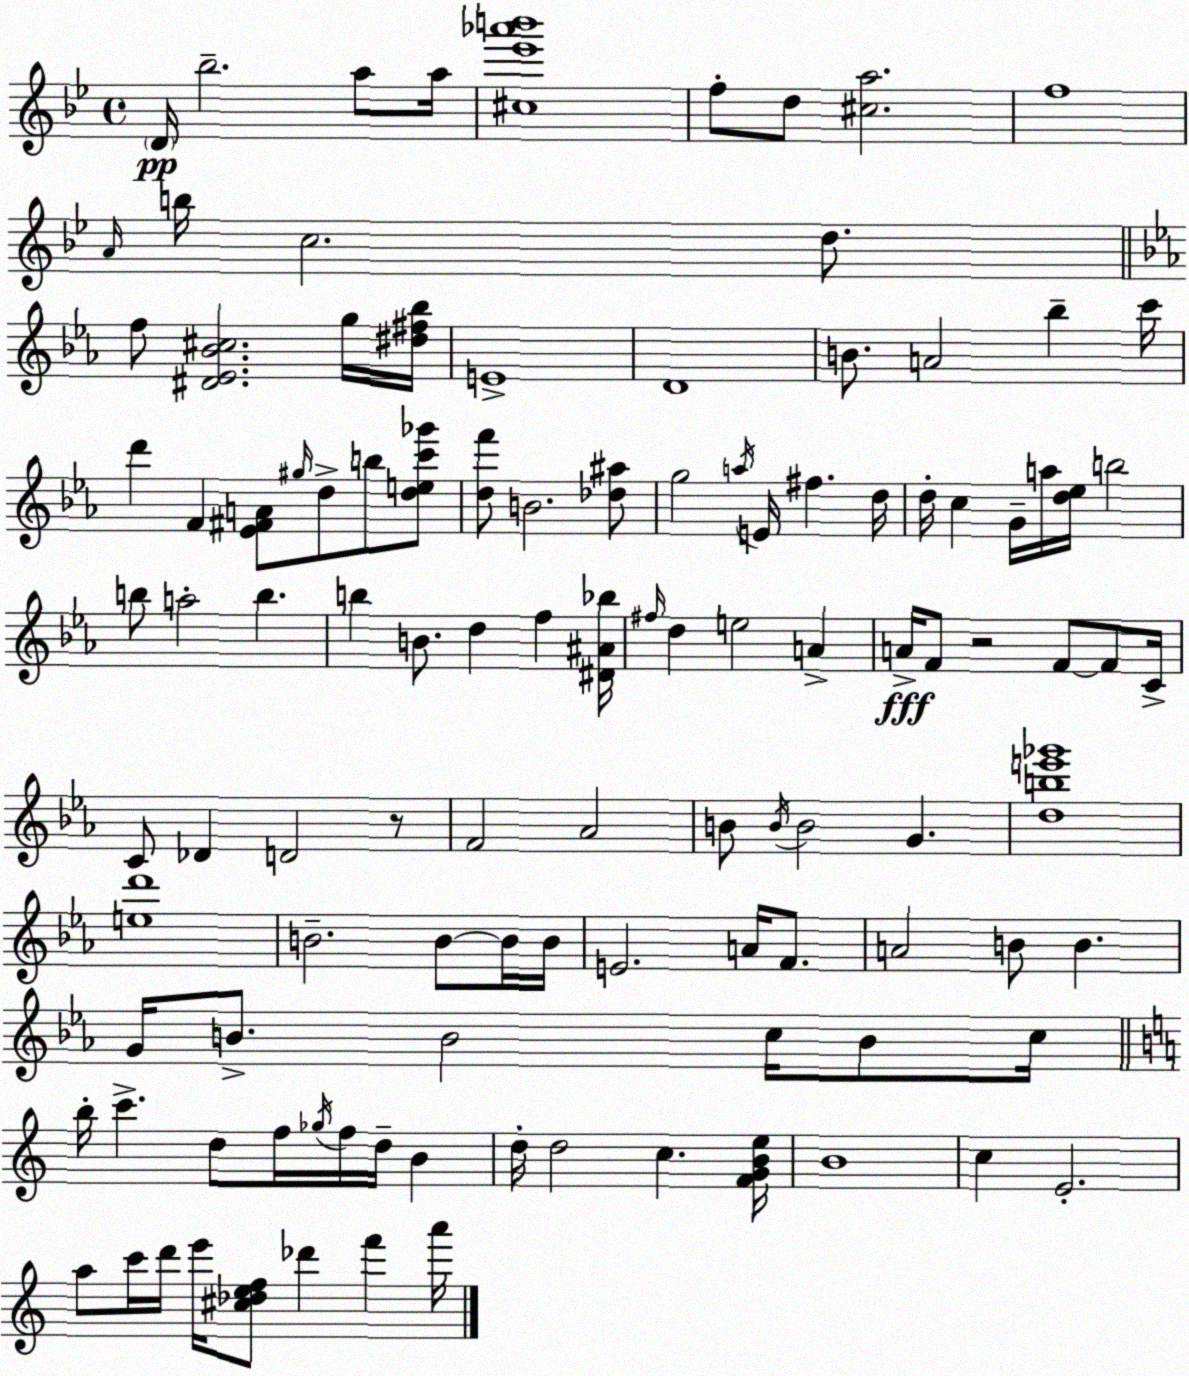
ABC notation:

X:1
T:
M:C
L:1/8
K:Gm
!pp!D/2 !tenuto!b6 a a/2 | [^ce'_a'=b']8 | .f d [^ca]6 | f8 |
{A/2} =b/2 c6 d3/2 ||
K:Eb
f [^DEB^c]6 g/2 [^d^fb]/2 | !accent!=E8 | D8 | =B3/2 =A4 !tenuto!_b2 c'/2 |
d'2 F2 [E^F=A] {^g/2} !accent!d =b [d=ec'_g'] | [df'] =B6 [_d^a] | g4 {/=a/2} =E/2 ^f3 d/2 | .d/2 c2 !tenuto!G/2 =a/2 [de]/2 =b4 |
=b .=a4 =b3 | =b2 =B3/2 d2 f2 [^D^A_b]/2 | {^f/2} d2 =e4 !accent!=A2 | !fff!!accent!=A/2 F z4 F- F !accent!C/2 |
C _D2 =D4 z | F4 A4 | =B {/=B/2} =B4 G3 | [d=b=e'_g']8 |
[=ed']8 | !tenuto!=B6 =B- =B/2 =B/2 | =E6 =A/2 F3/2 | =A4 =B =B3 |
G/2 !accent!=B3/2 =B4 c/2 =B c/2 ||
K:C
.b/2 !accent!c'3 d f/2 {/_g/2} f/2 !tenuto!d/2 B2 | .d/2 d4 c3 [FGBe]/2 | B8 | c2 .E6 |
a c'/2 d'/2 e'/2 [^c_def] _d'2 f'2 a'/2 |]